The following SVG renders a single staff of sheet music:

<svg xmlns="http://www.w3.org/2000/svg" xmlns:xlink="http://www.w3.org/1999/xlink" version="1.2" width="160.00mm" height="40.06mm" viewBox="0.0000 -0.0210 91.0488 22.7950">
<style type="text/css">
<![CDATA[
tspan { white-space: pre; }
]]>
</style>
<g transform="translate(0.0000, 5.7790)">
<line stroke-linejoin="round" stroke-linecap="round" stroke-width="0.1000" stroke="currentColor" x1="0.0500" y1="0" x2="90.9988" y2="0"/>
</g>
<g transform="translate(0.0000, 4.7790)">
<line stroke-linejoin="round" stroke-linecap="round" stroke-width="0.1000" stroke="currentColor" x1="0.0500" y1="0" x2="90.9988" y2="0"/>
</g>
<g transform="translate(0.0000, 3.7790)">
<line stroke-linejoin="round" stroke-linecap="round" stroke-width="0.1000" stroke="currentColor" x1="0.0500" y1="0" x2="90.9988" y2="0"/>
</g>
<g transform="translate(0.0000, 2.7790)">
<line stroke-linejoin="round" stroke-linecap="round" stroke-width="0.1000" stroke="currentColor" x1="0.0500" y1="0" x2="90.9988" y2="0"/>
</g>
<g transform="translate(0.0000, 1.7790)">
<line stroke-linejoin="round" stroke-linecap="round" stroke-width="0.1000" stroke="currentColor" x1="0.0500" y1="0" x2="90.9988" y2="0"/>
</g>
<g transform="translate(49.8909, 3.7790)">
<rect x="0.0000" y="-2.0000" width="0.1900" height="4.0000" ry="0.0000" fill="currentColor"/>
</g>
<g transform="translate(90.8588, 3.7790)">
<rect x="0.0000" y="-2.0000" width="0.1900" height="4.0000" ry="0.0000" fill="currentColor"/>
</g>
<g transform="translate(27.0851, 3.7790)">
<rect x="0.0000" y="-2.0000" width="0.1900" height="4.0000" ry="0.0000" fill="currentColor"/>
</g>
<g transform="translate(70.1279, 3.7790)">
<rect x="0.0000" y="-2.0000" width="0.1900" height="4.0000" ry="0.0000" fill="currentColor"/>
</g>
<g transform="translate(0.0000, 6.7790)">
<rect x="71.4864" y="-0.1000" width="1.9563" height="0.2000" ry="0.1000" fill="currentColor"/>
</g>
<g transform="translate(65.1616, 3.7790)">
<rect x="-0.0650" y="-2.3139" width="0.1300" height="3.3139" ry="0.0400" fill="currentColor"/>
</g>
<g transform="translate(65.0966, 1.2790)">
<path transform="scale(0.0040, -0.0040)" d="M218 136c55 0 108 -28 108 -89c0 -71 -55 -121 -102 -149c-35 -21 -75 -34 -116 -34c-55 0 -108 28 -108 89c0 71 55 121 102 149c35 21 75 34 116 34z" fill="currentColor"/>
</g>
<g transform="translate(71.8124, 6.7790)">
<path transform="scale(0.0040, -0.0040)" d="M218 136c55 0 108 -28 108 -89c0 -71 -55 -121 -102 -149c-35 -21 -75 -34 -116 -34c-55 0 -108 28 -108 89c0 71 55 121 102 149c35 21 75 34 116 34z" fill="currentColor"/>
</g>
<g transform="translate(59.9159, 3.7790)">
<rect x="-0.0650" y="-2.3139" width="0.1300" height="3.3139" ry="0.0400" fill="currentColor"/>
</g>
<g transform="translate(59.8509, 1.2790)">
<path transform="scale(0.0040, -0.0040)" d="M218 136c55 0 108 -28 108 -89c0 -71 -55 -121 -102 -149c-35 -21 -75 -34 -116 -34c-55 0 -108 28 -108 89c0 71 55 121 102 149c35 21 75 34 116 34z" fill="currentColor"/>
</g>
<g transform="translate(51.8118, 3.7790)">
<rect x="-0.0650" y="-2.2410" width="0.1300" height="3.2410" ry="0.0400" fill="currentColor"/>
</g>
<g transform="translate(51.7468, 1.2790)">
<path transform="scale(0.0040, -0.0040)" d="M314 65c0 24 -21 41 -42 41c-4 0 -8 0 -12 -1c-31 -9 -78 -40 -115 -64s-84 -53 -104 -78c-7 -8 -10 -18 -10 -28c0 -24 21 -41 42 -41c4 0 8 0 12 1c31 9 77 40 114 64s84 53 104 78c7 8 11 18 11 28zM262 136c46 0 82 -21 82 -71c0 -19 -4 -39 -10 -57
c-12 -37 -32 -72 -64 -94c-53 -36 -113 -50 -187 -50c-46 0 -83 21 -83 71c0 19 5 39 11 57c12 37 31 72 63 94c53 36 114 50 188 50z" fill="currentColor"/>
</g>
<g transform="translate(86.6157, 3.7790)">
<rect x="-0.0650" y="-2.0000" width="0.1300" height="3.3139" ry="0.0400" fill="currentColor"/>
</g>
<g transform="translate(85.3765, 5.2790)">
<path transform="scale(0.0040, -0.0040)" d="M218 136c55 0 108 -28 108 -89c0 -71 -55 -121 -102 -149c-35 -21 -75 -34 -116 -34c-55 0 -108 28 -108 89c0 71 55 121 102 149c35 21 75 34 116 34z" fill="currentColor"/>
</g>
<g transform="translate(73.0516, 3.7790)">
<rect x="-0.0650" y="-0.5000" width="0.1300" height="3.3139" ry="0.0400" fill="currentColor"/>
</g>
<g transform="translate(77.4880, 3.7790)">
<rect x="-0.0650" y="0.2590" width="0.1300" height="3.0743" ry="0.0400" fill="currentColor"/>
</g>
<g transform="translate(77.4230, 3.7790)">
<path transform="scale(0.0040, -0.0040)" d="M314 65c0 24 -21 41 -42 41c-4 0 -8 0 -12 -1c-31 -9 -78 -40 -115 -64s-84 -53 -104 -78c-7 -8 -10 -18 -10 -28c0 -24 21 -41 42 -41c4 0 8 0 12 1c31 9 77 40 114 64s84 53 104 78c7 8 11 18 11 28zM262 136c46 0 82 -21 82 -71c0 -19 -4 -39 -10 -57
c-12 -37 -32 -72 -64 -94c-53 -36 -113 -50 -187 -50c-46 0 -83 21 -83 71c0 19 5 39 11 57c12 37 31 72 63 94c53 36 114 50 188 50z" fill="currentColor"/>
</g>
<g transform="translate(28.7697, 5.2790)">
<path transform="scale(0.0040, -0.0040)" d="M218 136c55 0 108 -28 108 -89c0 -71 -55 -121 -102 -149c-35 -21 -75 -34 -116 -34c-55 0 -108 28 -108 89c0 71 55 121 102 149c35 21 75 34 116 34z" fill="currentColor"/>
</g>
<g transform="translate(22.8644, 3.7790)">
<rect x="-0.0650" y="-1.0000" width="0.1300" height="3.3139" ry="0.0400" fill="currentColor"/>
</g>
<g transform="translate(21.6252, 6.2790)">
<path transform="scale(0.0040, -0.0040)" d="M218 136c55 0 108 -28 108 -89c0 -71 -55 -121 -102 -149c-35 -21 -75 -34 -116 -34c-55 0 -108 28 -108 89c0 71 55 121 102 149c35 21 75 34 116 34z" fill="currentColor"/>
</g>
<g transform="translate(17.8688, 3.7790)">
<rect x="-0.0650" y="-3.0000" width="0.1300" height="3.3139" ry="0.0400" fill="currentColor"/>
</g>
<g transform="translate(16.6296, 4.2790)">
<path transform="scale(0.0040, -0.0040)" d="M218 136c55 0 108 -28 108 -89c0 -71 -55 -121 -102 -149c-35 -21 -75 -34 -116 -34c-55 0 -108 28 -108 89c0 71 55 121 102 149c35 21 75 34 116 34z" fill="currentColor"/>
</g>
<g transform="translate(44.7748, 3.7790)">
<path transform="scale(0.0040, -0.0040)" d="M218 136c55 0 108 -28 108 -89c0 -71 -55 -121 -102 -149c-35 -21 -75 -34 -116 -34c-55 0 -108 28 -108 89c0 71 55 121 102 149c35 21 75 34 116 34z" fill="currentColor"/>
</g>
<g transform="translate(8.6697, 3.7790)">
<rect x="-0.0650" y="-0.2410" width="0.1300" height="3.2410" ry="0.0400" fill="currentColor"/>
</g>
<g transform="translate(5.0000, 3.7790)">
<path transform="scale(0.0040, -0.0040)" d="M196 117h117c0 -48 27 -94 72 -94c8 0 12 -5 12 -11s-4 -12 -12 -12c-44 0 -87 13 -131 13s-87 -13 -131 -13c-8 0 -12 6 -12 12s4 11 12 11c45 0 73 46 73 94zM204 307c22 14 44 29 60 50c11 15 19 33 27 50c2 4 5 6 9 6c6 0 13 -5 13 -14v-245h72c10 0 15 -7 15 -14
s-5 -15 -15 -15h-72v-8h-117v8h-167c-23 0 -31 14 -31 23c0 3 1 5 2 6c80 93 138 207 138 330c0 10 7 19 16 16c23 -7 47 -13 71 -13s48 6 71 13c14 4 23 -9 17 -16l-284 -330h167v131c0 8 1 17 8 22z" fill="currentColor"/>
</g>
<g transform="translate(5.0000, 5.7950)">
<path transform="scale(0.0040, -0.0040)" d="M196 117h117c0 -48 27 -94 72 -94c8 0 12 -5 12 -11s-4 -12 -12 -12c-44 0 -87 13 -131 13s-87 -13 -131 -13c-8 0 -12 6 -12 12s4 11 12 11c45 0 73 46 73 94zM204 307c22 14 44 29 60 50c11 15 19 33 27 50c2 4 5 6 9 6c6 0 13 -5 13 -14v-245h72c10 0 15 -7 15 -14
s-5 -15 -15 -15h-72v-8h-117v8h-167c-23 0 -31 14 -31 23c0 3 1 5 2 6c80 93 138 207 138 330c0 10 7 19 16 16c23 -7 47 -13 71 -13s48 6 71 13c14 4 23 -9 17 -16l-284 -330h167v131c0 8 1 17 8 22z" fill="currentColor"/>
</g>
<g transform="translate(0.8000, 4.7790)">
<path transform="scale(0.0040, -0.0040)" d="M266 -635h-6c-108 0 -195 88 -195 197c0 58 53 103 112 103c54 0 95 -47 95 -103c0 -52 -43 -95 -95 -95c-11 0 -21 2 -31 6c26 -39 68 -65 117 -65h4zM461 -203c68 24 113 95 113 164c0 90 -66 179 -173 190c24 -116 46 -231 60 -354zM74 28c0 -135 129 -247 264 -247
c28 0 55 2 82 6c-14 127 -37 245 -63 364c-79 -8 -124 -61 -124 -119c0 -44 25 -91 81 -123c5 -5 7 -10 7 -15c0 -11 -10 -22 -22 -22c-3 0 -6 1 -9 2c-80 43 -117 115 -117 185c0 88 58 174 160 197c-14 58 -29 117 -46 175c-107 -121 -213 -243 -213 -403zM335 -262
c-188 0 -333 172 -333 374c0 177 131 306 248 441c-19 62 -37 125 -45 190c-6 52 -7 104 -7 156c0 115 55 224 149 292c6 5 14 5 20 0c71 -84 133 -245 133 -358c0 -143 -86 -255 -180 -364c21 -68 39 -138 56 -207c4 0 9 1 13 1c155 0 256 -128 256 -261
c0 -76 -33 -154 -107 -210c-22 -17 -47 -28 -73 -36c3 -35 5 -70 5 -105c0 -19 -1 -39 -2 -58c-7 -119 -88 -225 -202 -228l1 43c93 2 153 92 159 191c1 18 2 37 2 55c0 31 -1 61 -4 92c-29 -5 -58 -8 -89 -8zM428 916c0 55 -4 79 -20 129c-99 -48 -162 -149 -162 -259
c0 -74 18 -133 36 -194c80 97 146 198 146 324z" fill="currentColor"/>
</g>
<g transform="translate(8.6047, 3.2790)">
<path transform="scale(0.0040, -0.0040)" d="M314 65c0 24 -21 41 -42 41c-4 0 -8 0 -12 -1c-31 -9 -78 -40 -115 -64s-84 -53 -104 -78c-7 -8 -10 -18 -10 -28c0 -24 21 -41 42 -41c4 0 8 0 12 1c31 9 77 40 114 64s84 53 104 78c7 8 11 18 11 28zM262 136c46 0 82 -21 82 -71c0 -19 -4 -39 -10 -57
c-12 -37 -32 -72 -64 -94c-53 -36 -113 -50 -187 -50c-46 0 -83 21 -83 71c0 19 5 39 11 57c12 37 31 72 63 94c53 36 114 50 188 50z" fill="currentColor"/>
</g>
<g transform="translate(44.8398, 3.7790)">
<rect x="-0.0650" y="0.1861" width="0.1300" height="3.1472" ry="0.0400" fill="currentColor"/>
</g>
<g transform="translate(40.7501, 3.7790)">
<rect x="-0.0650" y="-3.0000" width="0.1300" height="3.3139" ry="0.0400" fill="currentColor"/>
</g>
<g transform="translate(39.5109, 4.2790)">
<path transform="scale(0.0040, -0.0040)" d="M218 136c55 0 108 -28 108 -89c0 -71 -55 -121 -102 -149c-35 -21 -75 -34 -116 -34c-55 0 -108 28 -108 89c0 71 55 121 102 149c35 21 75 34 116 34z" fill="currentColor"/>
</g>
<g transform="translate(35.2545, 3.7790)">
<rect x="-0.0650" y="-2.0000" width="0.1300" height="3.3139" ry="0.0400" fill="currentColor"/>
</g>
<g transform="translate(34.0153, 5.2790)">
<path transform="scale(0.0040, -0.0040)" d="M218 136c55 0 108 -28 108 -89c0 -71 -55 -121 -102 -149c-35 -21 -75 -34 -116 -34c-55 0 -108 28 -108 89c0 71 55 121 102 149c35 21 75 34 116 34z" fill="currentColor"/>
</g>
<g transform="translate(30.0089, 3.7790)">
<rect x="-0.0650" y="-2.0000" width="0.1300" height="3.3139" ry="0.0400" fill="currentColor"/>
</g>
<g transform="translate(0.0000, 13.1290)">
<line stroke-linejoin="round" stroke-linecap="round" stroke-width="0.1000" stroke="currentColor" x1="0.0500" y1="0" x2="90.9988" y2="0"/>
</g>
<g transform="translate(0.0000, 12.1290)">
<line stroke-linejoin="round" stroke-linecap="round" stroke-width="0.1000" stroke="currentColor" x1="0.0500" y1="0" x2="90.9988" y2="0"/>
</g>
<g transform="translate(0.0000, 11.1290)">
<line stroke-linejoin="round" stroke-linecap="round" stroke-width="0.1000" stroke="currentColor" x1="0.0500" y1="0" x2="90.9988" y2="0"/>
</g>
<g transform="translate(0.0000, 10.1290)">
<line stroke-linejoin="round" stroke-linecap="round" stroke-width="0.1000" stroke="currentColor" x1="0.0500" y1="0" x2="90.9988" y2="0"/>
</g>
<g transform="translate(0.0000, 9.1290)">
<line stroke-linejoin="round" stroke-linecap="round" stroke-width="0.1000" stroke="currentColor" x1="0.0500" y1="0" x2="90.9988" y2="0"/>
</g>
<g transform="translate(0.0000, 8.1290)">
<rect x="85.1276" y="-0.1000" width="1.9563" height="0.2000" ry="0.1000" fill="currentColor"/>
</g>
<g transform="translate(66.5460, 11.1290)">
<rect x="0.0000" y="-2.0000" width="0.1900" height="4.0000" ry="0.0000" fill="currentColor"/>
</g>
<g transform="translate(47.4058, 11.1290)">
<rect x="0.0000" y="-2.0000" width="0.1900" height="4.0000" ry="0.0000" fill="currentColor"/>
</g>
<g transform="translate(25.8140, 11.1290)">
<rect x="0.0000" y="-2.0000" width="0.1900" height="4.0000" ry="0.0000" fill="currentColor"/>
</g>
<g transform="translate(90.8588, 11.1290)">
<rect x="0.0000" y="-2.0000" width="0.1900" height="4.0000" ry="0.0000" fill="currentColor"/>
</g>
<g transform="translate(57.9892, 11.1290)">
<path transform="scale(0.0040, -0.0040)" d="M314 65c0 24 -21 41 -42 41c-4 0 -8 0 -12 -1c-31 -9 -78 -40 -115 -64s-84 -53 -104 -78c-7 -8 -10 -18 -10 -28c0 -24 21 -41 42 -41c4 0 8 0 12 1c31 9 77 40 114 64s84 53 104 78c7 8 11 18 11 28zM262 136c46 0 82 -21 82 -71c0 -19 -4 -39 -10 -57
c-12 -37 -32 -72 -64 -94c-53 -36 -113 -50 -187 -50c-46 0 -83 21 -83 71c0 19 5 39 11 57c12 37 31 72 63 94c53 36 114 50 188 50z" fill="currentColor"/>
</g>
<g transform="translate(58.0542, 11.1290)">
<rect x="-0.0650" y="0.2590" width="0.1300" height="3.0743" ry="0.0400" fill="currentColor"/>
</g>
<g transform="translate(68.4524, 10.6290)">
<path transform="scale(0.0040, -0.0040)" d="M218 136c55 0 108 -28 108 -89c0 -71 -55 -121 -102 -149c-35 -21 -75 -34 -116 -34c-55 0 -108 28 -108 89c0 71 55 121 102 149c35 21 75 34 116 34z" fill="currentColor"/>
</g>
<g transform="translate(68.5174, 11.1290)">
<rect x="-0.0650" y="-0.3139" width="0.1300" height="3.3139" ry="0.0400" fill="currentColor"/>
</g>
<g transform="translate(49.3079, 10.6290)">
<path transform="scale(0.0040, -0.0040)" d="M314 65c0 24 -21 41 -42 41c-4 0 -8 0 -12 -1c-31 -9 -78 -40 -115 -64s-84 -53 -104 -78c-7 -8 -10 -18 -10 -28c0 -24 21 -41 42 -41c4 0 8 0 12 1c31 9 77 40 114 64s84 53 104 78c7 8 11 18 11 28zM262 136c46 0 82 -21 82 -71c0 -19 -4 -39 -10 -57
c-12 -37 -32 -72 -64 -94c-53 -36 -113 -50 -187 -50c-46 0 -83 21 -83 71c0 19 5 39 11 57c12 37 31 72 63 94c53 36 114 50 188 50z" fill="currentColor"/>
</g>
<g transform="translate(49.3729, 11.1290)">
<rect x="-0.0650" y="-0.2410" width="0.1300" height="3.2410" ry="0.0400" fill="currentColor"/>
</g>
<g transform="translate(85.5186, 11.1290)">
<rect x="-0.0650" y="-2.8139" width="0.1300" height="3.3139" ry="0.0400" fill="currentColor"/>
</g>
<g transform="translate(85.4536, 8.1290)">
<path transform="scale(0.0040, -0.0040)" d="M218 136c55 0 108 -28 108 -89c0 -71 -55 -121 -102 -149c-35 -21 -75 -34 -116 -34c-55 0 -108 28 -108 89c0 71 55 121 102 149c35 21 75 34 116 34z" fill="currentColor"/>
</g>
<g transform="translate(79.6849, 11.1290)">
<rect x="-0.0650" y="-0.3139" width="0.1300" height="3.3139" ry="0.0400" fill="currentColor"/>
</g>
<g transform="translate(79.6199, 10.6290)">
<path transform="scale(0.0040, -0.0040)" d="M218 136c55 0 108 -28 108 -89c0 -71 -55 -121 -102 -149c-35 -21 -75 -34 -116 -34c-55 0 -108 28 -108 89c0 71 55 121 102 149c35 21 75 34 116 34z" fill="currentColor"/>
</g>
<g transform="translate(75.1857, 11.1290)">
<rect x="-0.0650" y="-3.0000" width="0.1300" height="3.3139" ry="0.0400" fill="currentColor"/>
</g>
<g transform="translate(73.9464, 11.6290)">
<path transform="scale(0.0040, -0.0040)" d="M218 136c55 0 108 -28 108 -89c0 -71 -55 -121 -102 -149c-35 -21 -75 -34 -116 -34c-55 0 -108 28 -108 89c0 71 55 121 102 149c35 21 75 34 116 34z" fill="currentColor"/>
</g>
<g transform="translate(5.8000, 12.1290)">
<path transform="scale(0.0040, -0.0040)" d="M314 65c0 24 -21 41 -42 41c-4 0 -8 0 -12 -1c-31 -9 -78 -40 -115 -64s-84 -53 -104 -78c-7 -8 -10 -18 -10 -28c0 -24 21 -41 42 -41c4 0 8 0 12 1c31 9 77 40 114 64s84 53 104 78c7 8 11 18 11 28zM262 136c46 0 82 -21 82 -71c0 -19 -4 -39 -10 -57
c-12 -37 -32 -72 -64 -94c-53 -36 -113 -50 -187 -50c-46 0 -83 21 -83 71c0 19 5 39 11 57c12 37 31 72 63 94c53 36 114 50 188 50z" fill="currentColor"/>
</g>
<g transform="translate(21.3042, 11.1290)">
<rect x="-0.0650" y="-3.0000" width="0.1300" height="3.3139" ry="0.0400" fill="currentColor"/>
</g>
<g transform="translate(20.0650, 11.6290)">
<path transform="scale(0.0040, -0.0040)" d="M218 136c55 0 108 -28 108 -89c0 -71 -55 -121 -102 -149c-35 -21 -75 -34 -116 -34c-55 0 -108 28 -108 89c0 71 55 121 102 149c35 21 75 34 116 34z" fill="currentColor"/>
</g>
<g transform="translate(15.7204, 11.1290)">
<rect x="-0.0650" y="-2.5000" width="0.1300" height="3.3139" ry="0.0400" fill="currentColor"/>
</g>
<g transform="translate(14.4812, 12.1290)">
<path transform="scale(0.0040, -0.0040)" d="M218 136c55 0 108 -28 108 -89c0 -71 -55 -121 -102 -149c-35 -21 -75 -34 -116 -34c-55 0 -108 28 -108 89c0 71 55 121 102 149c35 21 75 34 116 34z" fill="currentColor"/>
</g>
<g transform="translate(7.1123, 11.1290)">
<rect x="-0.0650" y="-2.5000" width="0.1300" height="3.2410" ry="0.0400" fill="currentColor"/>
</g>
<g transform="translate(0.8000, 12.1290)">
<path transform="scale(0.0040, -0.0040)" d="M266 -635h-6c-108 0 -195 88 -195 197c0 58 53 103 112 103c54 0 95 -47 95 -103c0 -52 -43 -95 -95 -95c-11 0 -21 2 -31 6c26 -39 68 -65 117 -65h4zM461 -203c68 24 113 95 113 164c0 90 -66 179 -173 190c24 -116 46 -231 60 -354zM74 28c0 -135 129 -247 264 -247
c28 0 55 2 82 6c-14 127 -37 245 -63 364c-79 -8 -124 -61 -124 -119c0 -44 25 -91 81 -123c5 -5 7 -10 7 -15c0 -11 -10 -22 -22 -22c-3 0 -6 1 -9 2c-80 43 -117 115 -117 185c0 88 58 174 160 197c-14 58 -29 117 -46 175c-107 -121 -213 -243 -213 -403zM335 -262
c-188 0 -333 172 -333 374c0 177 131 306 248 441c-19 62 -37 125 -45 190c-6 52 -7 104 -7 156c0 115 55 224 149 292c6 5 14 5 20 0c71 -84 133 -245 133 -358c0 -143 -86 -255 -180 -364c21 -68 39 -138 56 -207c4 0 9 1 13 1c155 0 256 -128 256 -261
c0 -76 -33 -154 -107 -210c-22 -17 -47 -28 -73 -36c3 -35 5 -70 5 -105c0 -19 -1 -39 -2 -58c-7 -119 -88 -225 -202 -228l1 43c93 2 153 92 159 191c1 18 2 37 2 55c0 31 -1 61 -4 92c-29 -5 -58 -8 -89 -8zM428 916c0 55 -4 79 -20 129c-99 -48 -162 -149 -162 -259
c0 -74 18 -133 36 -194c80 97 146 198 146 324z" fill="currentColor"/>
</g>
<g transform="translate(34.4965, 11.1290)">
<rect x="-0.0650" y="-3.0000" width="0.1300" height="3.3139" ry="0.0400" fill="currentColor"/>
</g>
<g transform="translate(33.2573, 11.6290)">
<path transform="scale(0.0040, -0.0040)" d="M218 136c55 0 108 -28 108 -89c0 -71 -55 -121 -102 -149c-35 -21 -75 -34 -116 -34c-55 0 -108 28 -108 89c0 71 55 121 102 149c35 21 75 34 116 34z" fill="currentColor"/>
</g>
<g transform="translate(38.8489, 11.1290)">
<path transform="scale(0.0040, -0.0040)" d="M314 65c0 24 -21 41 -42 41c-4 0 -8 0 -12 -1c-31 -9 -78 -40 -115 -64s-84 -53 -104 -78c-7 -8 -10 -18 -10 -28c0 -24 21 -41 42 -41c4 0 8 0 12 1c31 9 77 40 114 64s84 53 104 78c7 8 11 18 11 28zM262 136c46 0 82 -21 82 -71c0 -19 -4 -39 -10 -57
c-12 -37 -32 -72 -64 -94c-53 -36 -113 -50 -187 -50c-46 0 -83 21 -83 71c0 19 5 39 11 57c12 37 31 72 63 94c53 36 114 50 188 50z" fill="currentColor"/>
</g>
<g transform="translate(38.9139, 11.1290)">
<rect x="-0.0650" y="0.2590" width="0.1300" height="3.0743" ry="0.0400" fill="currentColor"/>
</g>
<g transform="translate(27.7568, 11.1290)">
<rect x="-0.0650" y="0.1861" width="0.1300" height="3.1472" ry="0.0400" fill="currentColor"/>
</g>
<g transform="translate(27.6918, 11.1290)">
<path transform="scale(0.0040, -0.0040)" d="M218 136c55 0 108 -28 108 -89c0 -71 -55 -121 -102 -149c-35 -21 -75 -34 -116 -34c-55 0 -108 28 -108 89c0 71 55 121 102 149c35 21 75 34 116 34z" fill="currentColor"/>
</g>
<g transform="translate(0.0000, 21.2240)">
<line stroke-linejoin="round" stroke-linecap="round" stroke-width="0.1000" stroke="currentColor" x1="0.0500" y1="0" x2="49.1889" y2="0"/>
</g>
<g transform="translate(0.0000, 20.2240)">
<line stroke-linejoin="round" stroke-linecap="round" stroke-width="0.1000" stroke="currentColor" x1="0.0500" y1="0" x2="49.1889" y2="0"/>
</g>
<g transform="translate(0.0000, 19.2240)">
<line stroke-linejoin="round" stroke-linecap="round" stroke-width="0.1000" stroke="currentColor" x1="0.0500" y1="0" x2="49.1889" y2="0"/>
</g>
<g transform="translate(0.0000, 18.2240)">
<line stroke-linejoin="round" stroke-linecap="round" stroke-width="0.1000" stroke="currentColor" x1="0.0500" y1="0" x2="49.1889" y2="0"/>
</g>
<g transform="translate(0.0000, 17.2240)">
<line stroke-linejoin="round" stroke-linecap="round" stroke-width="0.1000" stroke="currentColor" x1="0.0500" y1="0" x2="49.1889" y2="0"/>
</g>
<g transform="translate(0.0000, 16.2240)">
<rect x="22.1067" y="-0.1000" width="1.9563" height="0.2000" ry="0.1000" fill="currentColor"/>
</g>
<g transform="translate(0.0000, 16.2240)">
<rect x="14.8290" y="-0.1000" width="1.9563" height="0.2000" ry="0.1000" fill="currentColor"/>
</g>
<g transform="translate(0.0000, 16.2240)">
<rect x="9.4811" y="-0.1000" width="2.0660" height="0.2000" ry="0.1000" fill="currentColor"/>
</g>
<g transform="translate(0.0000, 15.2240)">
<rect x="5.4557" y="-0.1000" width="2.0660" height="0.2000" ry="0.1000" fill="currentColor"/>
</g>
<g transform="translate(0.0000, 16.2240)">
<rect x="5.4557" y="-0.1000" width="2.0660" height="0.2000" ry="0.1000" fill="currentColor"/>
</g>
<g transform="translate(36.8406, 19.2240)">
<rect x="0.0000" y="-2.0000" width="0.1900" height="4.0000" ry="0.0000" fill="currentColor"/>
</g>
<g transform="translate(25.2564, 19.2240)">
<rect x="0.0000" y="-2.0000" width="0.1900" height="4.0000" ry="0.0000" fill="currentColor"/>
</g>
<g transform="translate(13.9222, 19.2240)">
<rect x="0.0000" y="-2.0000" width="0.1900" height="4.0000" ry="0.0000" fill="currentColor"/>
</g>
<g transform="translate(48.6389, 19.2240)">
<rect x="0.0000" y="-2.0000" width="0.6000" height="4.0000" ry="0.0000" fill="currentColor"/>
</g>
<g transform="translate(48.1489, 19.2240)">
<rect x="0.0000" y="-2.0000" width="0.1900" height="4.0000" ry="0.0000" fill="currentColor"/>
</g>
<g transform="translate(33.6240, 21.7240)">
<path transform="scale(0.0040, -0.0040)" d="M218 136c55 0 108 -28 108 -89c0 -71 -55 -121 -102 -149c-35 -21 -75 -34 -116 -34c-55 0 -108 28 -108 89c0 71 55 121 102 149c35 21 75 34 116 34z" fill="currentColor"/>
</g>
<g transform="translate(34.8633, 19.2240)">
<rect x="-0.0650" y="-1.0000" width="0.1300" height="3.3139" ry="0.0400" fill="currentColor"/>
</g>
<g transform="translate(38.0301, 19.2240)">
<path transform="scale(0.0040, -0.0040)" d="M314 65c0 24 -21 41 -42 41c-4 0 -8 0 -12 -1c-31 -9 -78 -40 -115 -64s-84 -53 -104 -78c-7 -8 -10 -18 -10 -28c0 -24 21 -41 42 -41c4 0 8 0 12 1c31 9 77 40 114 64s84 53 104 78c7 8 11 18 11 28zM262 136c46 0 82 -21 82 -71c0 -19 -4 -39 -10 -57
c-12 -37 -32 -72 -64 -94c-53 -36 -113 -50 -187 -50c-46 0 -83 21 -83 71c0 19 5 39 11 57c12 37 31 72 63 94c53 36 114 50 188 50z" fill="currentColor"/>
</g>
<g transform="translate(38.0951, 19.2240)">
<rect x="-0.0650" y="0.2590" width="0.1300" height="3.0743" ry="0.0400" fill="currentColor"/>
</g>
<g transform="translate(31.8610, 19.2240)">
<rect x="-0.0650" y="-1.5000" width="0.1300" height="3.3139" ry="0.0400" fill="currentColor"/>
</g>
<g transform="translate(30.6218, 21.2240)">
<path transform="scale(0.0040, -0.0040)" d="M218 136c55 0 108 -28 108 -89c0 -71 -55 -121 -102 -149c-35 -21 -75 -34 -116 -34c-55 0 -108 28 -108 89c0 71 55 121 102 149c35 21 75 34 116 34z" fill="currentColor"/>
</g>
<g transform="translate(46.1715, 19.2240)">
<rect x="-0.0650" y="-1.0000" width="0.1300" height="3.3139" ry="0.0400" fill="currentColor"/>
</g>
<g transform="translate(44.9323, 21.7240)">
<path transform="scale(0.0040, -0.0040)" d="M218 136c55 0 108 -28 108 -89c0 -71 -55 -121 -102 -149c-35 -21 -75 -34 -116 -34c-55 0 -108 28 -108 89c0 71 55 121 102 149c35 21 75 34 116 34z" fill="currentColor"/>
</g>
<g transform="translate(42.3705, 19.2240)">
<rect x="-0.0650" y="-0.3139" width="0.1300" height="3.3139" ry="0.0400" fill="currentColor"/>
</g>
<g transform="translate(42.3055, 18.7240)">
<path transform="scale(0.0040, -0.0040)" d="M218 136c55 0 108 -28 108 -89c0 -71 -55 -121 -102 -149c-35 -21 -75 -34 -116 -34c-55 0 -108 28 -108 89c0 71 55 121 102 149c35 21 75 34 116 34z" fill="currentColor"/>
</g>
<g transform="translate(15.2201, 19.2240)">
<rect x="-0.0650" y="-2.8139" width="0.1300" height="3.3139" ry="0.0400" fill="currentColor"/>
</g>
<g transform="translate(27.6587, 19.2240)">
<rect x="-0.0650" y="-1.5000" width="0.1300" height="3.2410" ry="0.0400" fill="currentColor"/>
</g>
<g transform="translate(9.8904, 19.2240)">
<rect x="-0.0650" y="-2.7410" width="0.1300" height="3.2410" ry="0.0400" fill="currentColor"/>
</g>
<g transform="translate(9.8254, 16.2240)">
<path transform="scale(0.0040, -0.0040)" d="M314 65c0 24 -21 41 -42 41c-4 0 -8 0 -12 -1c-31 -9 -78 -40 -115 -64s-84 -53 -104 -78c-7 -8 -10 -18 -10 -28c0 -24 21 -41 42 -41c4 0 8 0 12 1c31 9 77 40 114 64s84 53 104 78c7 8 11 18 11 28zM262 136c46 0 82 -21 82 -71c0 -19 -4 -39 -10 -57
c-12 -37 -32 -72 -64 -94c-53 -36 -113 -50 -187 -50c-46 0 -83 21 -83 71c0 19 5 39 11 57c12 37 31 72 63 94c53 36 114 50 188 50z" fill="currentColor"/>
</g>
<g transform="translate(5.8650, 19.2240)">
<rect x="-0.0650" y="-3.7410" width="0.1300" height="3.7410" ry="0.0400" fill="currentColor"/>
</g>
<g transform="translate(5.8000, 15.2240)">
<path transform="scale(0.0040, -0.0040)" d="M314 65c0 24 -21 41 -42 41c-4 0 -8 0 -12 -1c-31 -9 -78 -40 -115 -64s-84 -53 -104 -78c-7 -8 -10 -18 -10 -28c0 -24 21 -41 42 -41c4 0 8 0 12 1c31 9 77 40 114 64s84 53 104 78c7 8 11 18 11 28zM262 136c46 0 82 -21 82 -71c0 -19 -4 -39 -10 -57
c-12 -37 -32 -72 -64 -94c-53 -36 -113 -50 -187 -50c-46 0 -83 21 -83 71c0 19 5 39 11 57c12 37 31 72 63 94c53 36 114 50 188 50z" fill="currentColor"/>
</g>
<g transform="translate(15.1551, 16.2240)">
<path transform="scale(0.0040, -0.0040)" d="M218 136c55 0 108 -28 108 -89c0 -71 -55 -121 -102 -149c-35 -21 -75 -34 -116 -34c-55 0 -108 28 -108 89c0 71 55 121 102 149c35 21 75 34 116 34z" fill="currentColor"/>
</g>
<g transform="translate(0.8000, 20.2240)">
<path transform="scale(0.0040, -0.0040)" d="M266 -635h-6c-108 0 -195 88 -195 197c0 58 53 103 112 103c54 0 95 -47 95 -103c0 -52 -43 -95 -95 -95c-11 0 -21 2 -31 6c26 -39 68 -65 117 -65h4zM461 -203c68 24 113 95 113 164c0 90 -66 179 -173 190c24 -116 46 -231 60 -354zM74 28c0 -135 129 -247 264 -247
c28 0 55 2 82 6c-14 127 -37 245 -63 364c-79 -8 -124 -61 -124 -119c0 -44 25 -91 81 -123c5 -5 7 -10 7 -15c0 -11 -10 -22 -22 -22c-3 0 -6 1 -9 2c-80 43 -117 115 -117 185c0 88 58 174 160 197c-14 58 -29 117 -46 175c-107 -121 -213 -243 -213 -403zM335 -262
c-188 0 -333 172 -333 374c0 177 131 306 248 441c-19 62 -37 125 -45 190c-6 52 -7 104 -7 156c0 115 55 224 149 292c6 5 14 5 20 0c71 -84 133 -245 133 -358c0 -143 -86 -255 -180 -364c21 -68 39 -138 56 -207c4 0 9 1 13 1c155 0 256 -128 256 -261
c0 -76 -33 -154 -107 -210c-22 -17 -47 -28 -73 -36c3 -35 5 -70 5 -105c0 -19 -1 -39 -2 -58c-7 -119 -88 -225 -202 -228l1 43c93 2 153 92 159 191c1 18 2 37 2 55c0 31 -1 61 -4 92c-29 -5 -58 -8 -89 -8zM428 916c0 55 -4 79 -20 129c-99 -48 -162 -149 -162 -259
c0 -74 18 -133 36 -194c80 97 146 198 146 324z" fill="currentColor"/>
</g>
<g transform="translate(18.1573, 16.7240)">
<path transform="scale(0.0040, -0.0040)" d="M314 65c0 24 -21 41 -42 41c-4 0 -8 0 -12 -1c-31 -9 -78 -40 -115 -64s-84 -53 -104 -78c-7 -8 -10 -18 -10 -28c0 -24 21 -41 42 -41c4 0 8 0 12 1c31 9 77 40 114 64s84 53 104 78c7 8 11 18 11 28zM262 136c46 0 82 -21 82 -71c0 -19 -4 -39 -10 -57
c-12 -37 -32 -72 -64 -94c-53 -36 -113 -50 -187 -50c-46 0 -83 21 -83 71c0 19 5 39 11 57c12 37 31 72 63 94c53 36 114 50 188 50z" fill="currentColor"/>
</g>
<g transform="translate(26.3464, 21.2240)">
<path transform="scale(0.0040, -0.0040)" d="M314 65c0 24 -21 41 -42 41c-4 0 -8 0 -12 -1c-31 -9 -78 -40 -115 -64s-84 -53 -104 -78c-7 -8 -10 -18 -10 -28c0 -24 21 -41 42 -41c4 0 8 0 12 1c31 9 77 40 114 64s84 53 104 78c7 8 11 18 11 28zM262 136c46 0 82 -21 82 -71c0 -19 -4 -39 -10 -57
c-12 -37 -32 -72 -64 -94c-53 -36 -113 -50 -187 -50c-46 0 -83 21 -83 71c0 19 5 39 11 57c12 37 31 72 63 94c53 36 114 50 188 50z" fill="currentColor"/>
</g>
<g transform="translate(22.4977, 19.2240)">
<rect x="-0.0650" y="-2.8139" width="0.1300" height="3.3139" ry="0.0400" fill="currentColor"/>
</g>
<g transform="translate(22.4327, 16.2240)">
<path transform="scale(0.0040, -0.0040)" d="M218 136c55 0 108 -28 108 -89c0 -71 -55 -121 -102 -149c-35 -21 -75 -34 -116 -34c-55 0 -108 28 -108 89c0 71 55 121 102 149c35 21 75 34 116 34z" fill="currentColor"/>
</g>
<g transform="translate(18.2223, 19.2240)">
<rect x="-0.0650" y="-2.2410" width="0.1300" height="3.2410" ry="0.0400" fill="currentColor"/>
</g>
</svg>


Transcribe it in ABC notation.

X:1
T:
M:4/4
L:1/8
K:C
c4 A2 D2 | F2 F2 A2 B2 | g4 g2 g2 | C2 B4 F2 |
G4 G2 A2 | B2 A2 B4 | c4 B4 | c2 A2 c2 a2 |
c'4 a4 | a2 g4 a2 | E4 E2 D2 | B4 c2 D2 |]